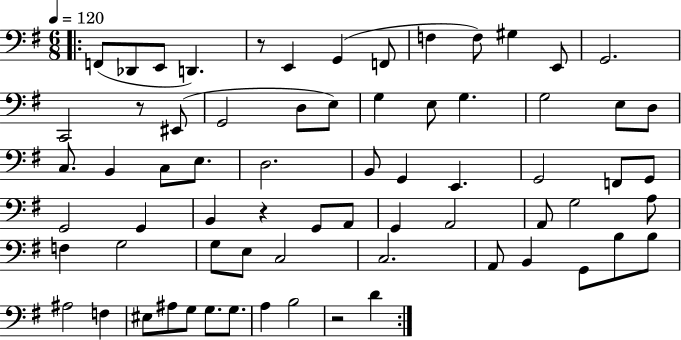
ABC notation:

X:1
T:
M:6/8
L:1/8
Q:1/4=120
K:G clef=bass
|: (=F,, _D,, E,, =D,,3) | z E,,2 (G,,2 =F,, | =F,2 =F,) ^G,2 E,, | G,,6 |
C,,4 z (^E,, | G,,4 D, E,) | G,2 E, G,3 | G,4 E, D, |
C,3/2 B,,2 C, E,3/2 | D,6 | B,, G,,2 E,,3 | G,,4 =F,, G,, |
G,,4 G,,2 | B,,2 z2 G,, A,, | G,,2 A,,4 | A,, G,4 A, |
=F,2 G,4 | G, E, C,4 | C,6 | A,, B,,2 G,, B, B, |
^A,4 =F,2 | ^E, ^A, G, G,3/2 G,3/2 | A,2 B,4 | z4 D2 :|